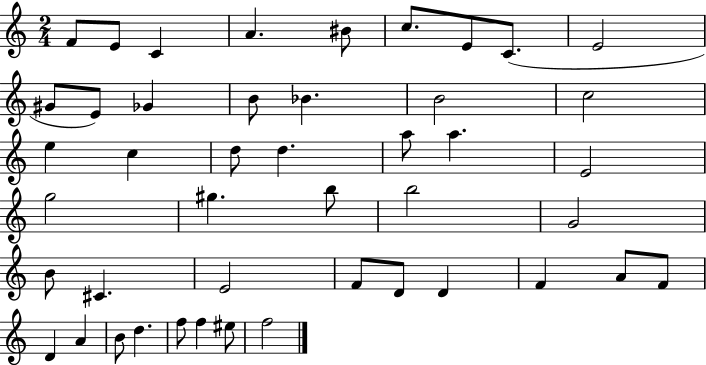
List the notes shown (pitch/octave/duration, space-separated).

F4/e E4/e C4/q A4/q. B#4/e C5/e. E4/e C4/e. E4/h G#4/e E4/e Gb4/q B4/e Bb4/q. B4/h C5/h E5/q C5/q D5/e D5/q. A5/e A5/q. E4/h G5/h G#5/q. B5/e B5/h G4/h B4/e C#4/q. E4/h F4/e D4/e D4/q F4/q A4/e F4/e D4/q A4/q B4/e D5/q. F5/e F5/q E#5/e F5/h